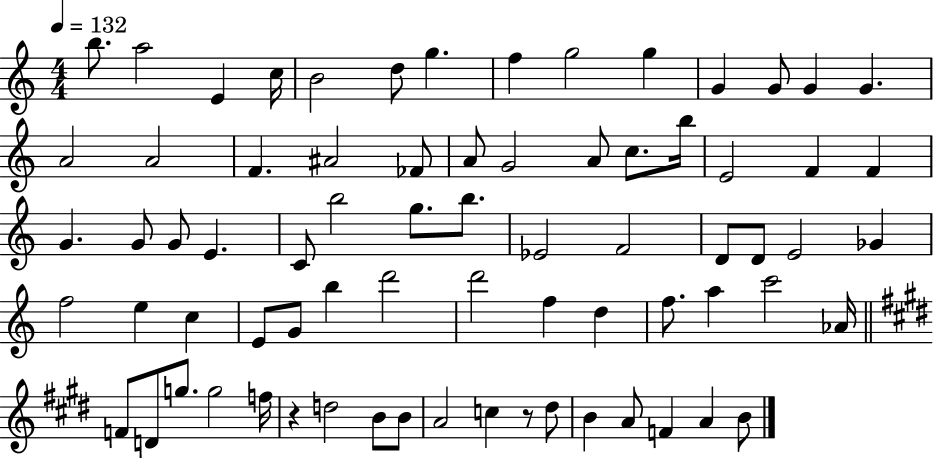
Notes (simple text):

B5/e. A5/h E4/q C5/s B4/h D5/e G5/q. F5/q G5/h G5/q G4/q G4/e G4/q G4/q. A4/h A4/h F4/q. A#4/h Fb4/e A4/e G4/h A4/e C5/e. B5/s E4/h F4/q F4/q G4/q. G4/e G4/e E4/q. C4/e B5/h G5/e. B5/e. Eb4/h F4/h D4/e D4/e E4/h Gb4/q F5/h E5/q C5/q E4/e G4/e B5/q D6/h D6/h F5/q D5/q F5/e. A5/q C6/h Ab4/s F4/e D4/e G5/e. G5/h F5/s R/q D5/h B4/e B4/e A4/h C5/q R/e D#5/e B4/q A4/e F4/q A4/q B4/e